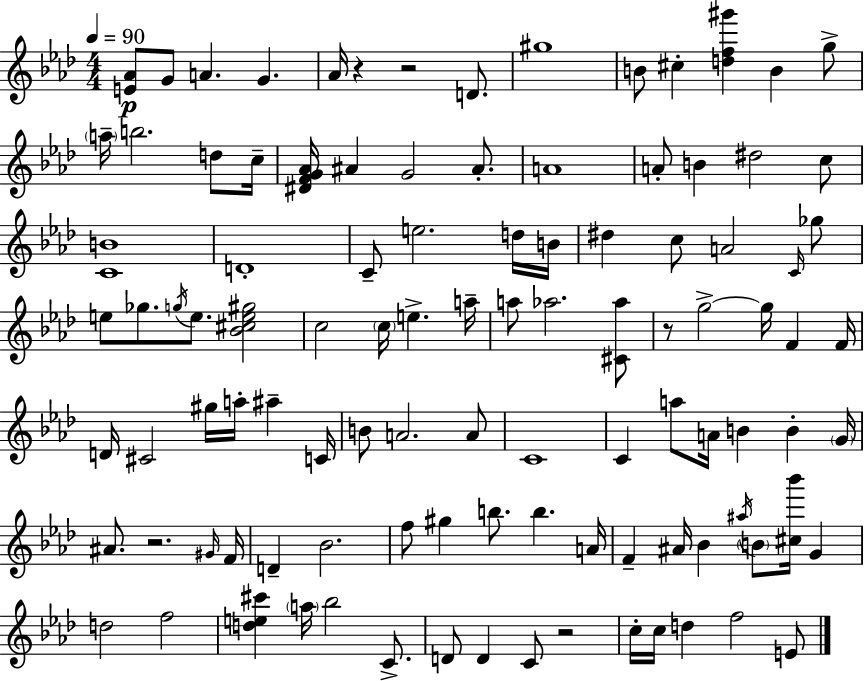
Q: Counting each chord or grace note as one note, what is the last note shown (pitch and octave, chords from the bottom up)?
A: E4